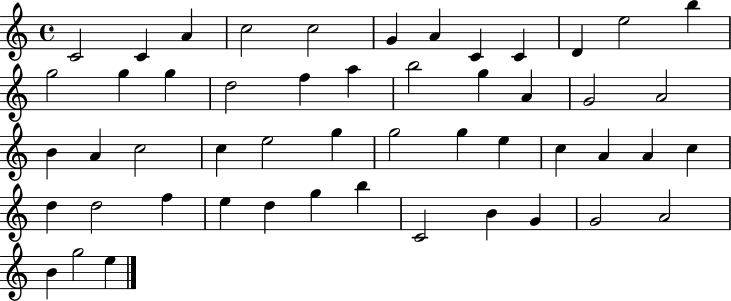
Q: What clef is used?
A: treble